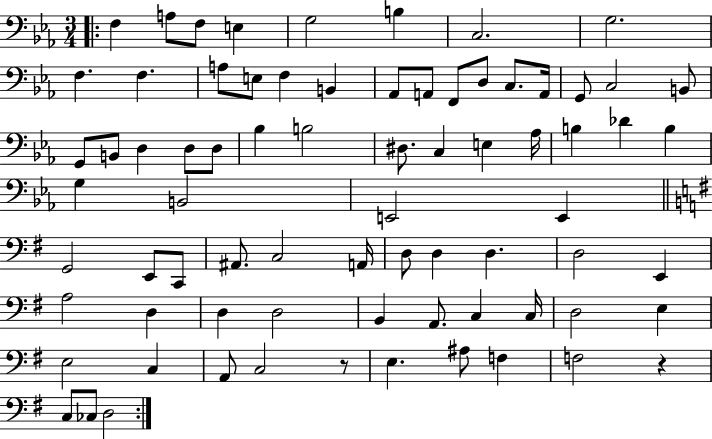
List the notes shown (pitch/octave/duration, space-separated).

F3/q A3/e F3/e E3/q G3/h B3/q C3/h. G3/h. F3/q. F3/q. A3/e E3/e F3/q B2/q Ab2/e A2/e F2/e D3/e C3/e. A2/s G2/e C3/h B2/e G2/e B2/e D3/q D3/e D3/e Bb3/q B3/h D#3/e. C3/q E3/q Ab3/s B3/q Db4/q B3/q G3/q B2/h E2/h E2/q G2/h E2/e C2/e A#2/e. C3/h A2/s D3/e D3/q D3/q. D3/h E2/q A3/h D3/q D3/q D3/h B2/q A2/e. C3/q C3/s D3/h E3/q E3/h C3/q A2/e C3/h R/e E3/q. A#3/e F3/q F3/h R/q C3/e Cb3/e D3/h